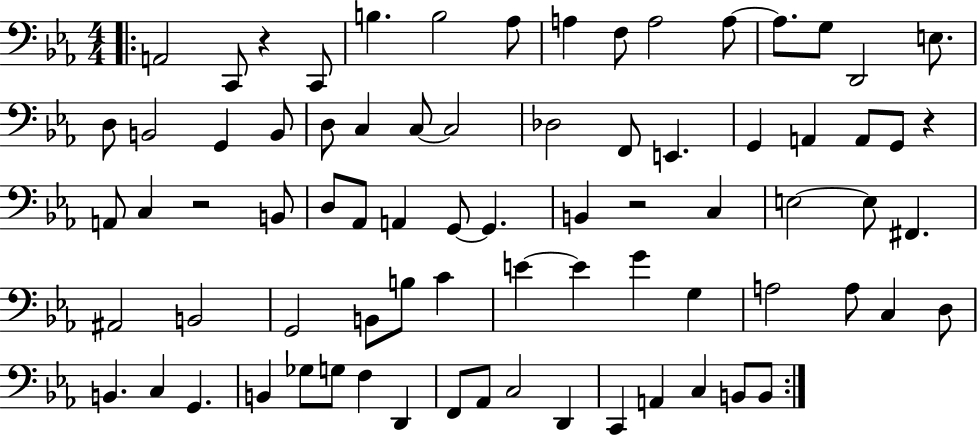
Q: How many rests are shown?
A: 4